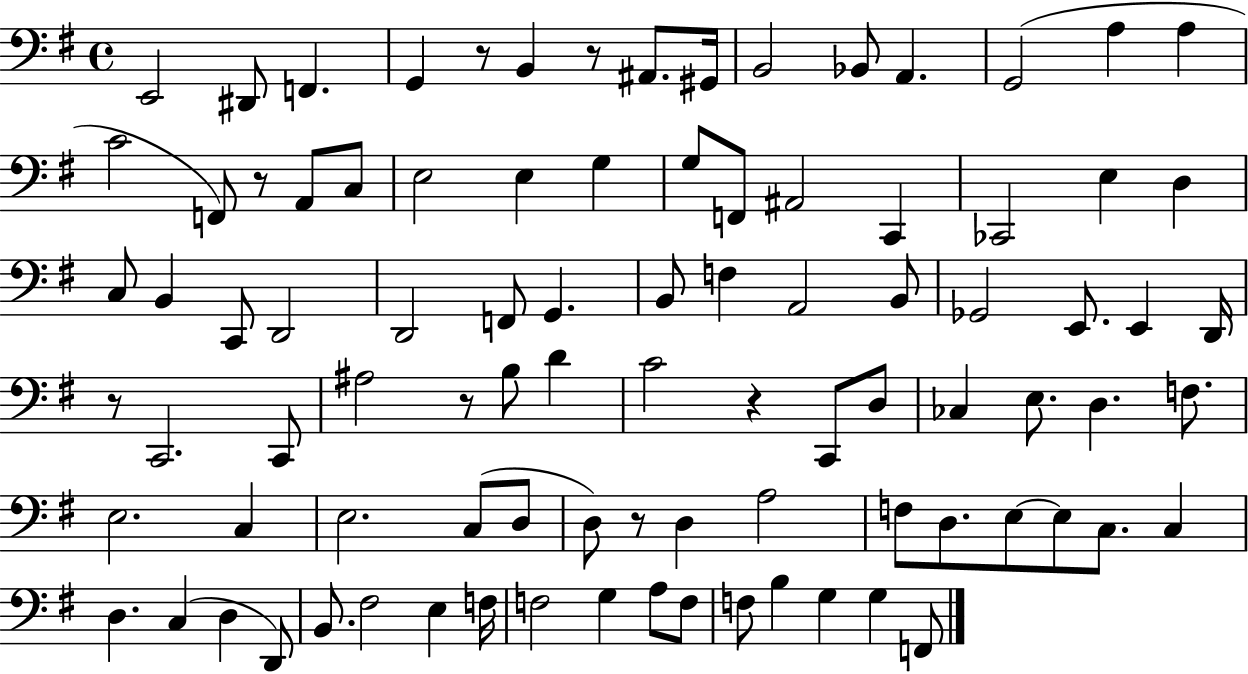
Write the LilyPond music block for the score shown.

{
  \clef bass
  \time 4/4
  \defaultTimeSignature
  \key g \major
  e,2 dis,8 f,4. | g,4 r8 b,4 r8 ais,8. gis,16 | b,2 bes,8 a,4. | g,2( a4 a4 | \break c'2 f,8) r8 a,8 c8 | e2 e4 g4 | g8 f,8 ais,2 c,4 | ces,2 e4 d4 | \break c8 b,4 c,8 d,2 | d,2 f,8 g,4. | b,8 f4 a,2 b,8 | ges,2 e,8. e,4 d,16 | \break r8 c,2. c,8 | ais2 r8 b8 d'4 | c'2 r4 c,8 d8 | ces4 e8. d4. f8. | \break e2. c4 | e2. c8( d8 | d8) r8 d4 a2 | f8 d8. e8~ e8 c8. c4 | \break d4. c4( d4 d,8) | b,8. fis2 e4 f16 | f2 g4 a8 f8 | f8 b4 g4 g4 f,8 | \break \bar "|."
}